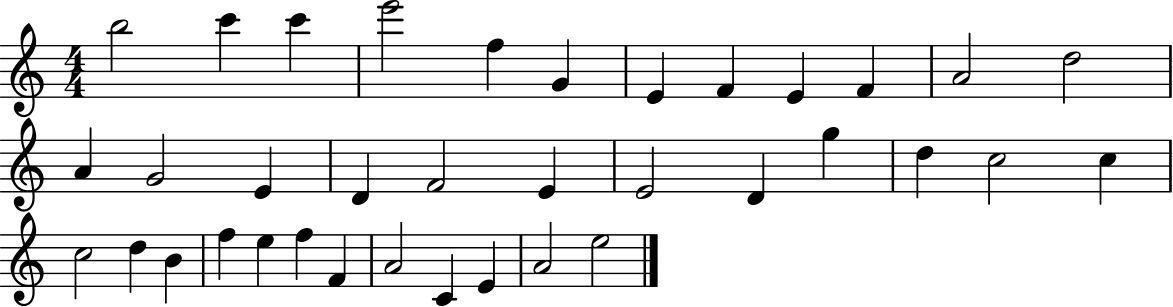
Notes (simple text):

B5/h C6/q C6/q E6/h F5/q G4/q E4/q F4/q E4/q F4/q A4/h D5/h A4/q G4/h E4/q D4/q F4/h E4/q E4/h D4/q G5/q D5/q C5/h C5/q C5/h D5/q B4/q F5/q E5/q F5/q F4/q A4/h C4/q E4/q A4/h E5/h